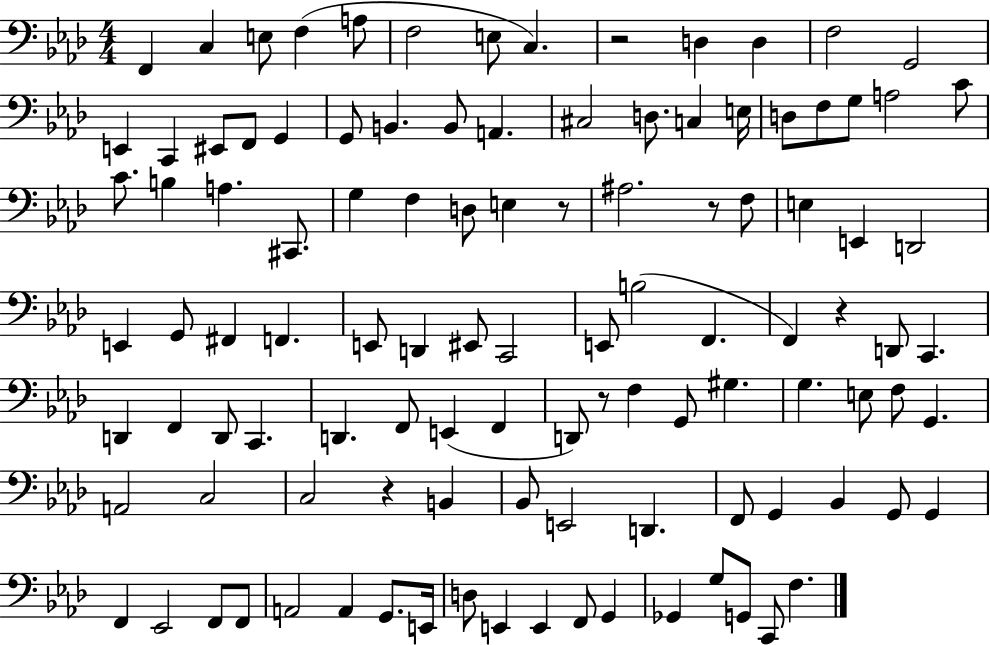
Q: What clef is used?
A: bass